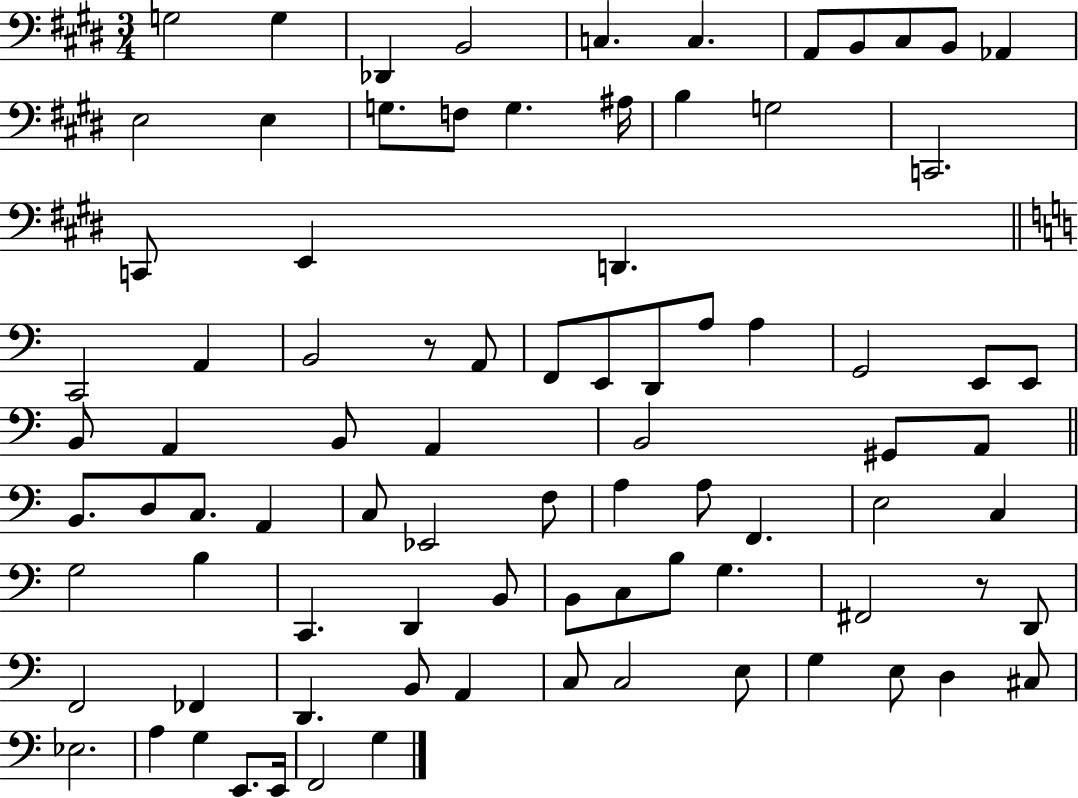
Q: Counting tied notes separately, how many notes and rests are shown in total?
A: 86